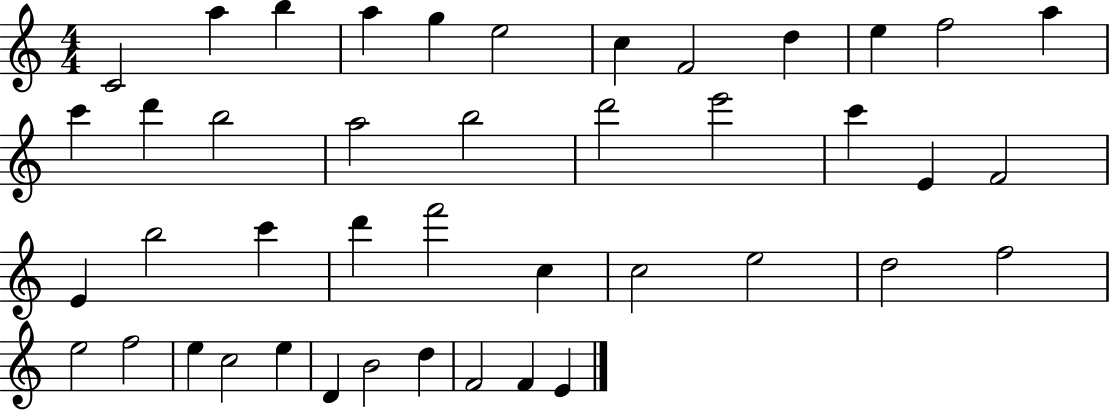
{
  \clef treble
  \numericTimeSignature
  \time 4/4
  \key c \major
  c'2 a''4 b''4 | a''4 g''4 e''2 | c''4 f'2 d''4 | e''4 f''2 a''4 | \break c'''4 d'''4 b''2 | a''2 b''2 | d'''2 e'''2 | c'''4 e'4 f'2 | \break e'4 b''2 c'''4 | d'''4 f'''2 c''4 | c''2 e''2 | d''2 f''2 | \break e''2 f''2 | e''4 c''2 e''4 | d'4 b'2 d''4 | f'2 f'4 e'4 | \break \bar "|."
}